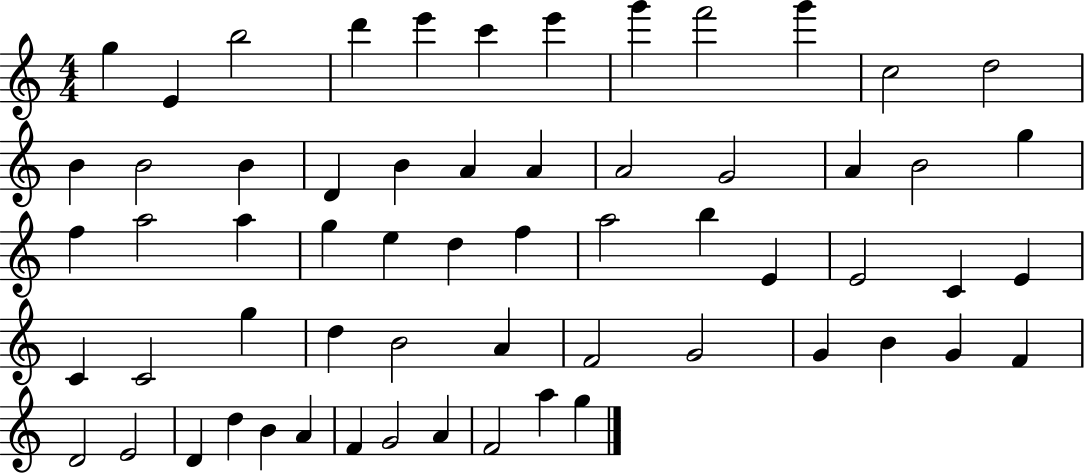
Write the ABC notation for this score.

X:1
T:
M:4/4
L:1/8
K:C
g2 E2 b4 | d'2 e'2 c'2 e'2 | g'2 f'4 g'2 | c4 d4 |
B2 B4 B2 | D2 B2 A2 A2 | A4 G4 | A2 B4 g2 |
f2 a4 a2 | g2 e2 d2 f2 | a4 b2 E2 | E4 C2 E2 |
C2 C4 g2 | d2 B4 A2 | F4 G4 | G2 B2 G2 F2 |
D4 E4 | D2 d2 B2 A2 | F2 G4 A2 | F4 a2 g2 |]